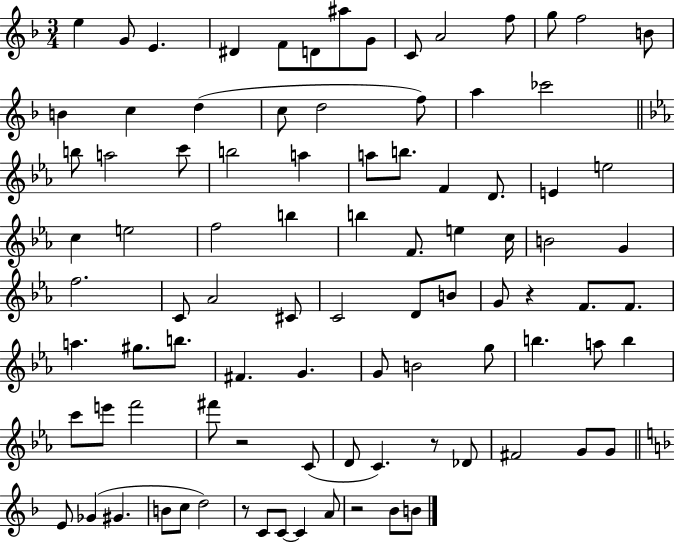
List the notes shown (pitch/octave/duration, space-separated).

E5/q G4/e E4/q. D#4/q F4/e D4/e A#5/e G4/e C4/e A4/h F5/e G5/e F5/h B4/e B4/q C5/q D5/q C5/e D5/h F5/e A5/q Cb6/h B5/e A5/h C6/e B5/h A5/q A5/e B5/e. F4/q D4/e. E4/q E5/h C5/q E5/h F5/h B5/q B5/q F4/e. E5/q C5/s B4/h G4/q F5/h. C4/e Ab4/h C#4/e C4/h D4/e B4/e G4/e R/q F4/e. F4/e. A5/q. G#5/e. B5/e. F#4/q. G4/q. G4/e B4/h G5/e B5/q. A5/e B5/q C6/e E6/e F6/h F#6/e R/h C4/e D4/e C4/q. R/e Db4/e F#4/h G4/e G4/e E4/e Gb4/q G#4/q. B4/e C5/e D5/h R/e C4/e C4/e C4/q A4/e R/h Bb4/e B4/e